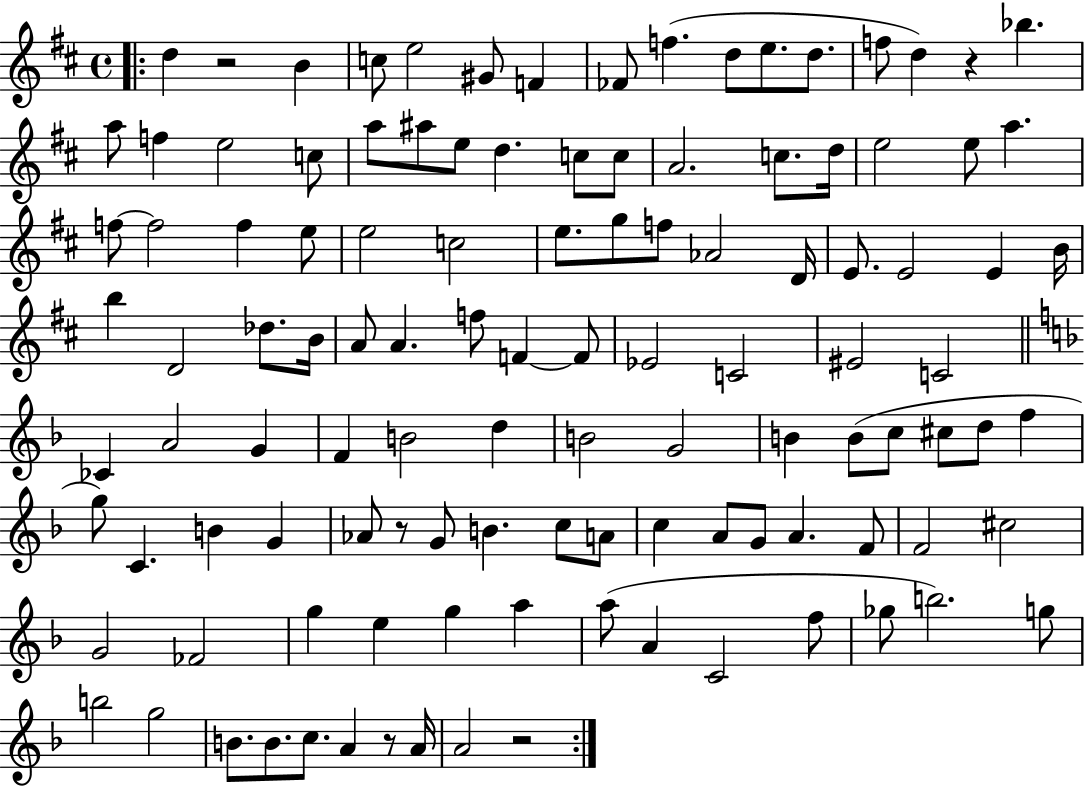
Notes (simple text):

D5/q R/h B4/q C5/e E5/h G#4/e F4/q Fb4/e F5/q. D5/e E5/e. D5/e. F5/e D5/q R/q Bb5/q. A5/e F5/q E5/h C5/e A5/e A#5/e E5/e D5/q. C5/e C5/e A4/h. C5/e. D5/s E5/h E5/e A5/q. F5/e F5/h F5/q E5/e E5/h C5/h E5/e. G5/e F5/e Ab4/h D4/s E4/e. E4/h E4/q B4/s B5/q D4/h Db5/e. B4/s A4/e A4/q. F5/e F4/q F4/e Eb4/h C4/h E#4/h C4/h Cb4/q A4/h G4/q F4/q B4/h D5/q B4/h G4/h B4/q B4/e C5/e C#5/e D5/e F5/q G5/e C4/q. B4/q G4/q Ab4/e R/e G4/e B4/q. C5/e A4/e C5/q A4/e G4/e A4/q. F4/e F4/h C#5/h G4/h Fb4/h G5/q E5/q G5/q A5/q A5/e A4/q C4/h F5/e Gb5/e B5/h. G5/e B5/h G5/h B4/e. B4/e. C5/e. A4/q R/e A4/s A4/h R/h